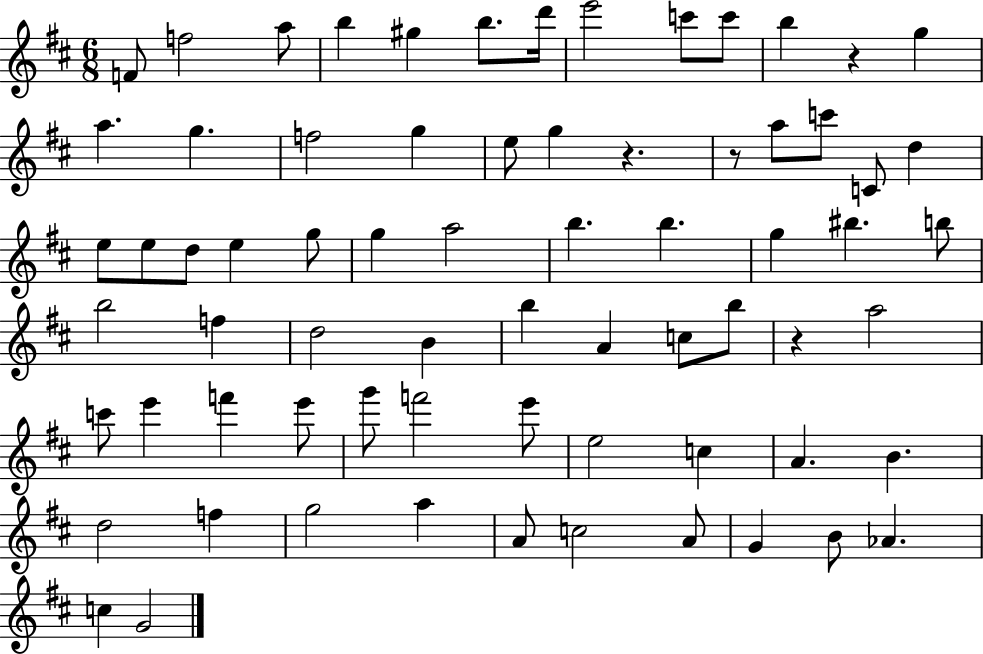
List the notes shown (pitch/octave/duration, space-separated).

F4/e F5/h A5/e B5/q G#5/q B5/e. D6/s E6/h C6/e C6/e B5/q R/q G5/q A5/q. G5/q. F5/h G5/q E5/e G5/q R/q. R/e A5/e C6/e C4/e D5/q E5/e E5/e D5/e E5/q G5/e G5/q A5/h B5/q. B5/q. G5/q B#5/q. B5/e B5/h F5/q D5/h B4/q B5/q A4/q C5/e B5/e R/q A5/h C6/e E6/q F6/q E6/e G6/e F6/h E6/e E5/h C5/q A4/q. B4/q. D5/h F5/q G5/h A5/q A4/e C5/h A4/e G4/q B4/e Ab4/q. C5/q G4/h